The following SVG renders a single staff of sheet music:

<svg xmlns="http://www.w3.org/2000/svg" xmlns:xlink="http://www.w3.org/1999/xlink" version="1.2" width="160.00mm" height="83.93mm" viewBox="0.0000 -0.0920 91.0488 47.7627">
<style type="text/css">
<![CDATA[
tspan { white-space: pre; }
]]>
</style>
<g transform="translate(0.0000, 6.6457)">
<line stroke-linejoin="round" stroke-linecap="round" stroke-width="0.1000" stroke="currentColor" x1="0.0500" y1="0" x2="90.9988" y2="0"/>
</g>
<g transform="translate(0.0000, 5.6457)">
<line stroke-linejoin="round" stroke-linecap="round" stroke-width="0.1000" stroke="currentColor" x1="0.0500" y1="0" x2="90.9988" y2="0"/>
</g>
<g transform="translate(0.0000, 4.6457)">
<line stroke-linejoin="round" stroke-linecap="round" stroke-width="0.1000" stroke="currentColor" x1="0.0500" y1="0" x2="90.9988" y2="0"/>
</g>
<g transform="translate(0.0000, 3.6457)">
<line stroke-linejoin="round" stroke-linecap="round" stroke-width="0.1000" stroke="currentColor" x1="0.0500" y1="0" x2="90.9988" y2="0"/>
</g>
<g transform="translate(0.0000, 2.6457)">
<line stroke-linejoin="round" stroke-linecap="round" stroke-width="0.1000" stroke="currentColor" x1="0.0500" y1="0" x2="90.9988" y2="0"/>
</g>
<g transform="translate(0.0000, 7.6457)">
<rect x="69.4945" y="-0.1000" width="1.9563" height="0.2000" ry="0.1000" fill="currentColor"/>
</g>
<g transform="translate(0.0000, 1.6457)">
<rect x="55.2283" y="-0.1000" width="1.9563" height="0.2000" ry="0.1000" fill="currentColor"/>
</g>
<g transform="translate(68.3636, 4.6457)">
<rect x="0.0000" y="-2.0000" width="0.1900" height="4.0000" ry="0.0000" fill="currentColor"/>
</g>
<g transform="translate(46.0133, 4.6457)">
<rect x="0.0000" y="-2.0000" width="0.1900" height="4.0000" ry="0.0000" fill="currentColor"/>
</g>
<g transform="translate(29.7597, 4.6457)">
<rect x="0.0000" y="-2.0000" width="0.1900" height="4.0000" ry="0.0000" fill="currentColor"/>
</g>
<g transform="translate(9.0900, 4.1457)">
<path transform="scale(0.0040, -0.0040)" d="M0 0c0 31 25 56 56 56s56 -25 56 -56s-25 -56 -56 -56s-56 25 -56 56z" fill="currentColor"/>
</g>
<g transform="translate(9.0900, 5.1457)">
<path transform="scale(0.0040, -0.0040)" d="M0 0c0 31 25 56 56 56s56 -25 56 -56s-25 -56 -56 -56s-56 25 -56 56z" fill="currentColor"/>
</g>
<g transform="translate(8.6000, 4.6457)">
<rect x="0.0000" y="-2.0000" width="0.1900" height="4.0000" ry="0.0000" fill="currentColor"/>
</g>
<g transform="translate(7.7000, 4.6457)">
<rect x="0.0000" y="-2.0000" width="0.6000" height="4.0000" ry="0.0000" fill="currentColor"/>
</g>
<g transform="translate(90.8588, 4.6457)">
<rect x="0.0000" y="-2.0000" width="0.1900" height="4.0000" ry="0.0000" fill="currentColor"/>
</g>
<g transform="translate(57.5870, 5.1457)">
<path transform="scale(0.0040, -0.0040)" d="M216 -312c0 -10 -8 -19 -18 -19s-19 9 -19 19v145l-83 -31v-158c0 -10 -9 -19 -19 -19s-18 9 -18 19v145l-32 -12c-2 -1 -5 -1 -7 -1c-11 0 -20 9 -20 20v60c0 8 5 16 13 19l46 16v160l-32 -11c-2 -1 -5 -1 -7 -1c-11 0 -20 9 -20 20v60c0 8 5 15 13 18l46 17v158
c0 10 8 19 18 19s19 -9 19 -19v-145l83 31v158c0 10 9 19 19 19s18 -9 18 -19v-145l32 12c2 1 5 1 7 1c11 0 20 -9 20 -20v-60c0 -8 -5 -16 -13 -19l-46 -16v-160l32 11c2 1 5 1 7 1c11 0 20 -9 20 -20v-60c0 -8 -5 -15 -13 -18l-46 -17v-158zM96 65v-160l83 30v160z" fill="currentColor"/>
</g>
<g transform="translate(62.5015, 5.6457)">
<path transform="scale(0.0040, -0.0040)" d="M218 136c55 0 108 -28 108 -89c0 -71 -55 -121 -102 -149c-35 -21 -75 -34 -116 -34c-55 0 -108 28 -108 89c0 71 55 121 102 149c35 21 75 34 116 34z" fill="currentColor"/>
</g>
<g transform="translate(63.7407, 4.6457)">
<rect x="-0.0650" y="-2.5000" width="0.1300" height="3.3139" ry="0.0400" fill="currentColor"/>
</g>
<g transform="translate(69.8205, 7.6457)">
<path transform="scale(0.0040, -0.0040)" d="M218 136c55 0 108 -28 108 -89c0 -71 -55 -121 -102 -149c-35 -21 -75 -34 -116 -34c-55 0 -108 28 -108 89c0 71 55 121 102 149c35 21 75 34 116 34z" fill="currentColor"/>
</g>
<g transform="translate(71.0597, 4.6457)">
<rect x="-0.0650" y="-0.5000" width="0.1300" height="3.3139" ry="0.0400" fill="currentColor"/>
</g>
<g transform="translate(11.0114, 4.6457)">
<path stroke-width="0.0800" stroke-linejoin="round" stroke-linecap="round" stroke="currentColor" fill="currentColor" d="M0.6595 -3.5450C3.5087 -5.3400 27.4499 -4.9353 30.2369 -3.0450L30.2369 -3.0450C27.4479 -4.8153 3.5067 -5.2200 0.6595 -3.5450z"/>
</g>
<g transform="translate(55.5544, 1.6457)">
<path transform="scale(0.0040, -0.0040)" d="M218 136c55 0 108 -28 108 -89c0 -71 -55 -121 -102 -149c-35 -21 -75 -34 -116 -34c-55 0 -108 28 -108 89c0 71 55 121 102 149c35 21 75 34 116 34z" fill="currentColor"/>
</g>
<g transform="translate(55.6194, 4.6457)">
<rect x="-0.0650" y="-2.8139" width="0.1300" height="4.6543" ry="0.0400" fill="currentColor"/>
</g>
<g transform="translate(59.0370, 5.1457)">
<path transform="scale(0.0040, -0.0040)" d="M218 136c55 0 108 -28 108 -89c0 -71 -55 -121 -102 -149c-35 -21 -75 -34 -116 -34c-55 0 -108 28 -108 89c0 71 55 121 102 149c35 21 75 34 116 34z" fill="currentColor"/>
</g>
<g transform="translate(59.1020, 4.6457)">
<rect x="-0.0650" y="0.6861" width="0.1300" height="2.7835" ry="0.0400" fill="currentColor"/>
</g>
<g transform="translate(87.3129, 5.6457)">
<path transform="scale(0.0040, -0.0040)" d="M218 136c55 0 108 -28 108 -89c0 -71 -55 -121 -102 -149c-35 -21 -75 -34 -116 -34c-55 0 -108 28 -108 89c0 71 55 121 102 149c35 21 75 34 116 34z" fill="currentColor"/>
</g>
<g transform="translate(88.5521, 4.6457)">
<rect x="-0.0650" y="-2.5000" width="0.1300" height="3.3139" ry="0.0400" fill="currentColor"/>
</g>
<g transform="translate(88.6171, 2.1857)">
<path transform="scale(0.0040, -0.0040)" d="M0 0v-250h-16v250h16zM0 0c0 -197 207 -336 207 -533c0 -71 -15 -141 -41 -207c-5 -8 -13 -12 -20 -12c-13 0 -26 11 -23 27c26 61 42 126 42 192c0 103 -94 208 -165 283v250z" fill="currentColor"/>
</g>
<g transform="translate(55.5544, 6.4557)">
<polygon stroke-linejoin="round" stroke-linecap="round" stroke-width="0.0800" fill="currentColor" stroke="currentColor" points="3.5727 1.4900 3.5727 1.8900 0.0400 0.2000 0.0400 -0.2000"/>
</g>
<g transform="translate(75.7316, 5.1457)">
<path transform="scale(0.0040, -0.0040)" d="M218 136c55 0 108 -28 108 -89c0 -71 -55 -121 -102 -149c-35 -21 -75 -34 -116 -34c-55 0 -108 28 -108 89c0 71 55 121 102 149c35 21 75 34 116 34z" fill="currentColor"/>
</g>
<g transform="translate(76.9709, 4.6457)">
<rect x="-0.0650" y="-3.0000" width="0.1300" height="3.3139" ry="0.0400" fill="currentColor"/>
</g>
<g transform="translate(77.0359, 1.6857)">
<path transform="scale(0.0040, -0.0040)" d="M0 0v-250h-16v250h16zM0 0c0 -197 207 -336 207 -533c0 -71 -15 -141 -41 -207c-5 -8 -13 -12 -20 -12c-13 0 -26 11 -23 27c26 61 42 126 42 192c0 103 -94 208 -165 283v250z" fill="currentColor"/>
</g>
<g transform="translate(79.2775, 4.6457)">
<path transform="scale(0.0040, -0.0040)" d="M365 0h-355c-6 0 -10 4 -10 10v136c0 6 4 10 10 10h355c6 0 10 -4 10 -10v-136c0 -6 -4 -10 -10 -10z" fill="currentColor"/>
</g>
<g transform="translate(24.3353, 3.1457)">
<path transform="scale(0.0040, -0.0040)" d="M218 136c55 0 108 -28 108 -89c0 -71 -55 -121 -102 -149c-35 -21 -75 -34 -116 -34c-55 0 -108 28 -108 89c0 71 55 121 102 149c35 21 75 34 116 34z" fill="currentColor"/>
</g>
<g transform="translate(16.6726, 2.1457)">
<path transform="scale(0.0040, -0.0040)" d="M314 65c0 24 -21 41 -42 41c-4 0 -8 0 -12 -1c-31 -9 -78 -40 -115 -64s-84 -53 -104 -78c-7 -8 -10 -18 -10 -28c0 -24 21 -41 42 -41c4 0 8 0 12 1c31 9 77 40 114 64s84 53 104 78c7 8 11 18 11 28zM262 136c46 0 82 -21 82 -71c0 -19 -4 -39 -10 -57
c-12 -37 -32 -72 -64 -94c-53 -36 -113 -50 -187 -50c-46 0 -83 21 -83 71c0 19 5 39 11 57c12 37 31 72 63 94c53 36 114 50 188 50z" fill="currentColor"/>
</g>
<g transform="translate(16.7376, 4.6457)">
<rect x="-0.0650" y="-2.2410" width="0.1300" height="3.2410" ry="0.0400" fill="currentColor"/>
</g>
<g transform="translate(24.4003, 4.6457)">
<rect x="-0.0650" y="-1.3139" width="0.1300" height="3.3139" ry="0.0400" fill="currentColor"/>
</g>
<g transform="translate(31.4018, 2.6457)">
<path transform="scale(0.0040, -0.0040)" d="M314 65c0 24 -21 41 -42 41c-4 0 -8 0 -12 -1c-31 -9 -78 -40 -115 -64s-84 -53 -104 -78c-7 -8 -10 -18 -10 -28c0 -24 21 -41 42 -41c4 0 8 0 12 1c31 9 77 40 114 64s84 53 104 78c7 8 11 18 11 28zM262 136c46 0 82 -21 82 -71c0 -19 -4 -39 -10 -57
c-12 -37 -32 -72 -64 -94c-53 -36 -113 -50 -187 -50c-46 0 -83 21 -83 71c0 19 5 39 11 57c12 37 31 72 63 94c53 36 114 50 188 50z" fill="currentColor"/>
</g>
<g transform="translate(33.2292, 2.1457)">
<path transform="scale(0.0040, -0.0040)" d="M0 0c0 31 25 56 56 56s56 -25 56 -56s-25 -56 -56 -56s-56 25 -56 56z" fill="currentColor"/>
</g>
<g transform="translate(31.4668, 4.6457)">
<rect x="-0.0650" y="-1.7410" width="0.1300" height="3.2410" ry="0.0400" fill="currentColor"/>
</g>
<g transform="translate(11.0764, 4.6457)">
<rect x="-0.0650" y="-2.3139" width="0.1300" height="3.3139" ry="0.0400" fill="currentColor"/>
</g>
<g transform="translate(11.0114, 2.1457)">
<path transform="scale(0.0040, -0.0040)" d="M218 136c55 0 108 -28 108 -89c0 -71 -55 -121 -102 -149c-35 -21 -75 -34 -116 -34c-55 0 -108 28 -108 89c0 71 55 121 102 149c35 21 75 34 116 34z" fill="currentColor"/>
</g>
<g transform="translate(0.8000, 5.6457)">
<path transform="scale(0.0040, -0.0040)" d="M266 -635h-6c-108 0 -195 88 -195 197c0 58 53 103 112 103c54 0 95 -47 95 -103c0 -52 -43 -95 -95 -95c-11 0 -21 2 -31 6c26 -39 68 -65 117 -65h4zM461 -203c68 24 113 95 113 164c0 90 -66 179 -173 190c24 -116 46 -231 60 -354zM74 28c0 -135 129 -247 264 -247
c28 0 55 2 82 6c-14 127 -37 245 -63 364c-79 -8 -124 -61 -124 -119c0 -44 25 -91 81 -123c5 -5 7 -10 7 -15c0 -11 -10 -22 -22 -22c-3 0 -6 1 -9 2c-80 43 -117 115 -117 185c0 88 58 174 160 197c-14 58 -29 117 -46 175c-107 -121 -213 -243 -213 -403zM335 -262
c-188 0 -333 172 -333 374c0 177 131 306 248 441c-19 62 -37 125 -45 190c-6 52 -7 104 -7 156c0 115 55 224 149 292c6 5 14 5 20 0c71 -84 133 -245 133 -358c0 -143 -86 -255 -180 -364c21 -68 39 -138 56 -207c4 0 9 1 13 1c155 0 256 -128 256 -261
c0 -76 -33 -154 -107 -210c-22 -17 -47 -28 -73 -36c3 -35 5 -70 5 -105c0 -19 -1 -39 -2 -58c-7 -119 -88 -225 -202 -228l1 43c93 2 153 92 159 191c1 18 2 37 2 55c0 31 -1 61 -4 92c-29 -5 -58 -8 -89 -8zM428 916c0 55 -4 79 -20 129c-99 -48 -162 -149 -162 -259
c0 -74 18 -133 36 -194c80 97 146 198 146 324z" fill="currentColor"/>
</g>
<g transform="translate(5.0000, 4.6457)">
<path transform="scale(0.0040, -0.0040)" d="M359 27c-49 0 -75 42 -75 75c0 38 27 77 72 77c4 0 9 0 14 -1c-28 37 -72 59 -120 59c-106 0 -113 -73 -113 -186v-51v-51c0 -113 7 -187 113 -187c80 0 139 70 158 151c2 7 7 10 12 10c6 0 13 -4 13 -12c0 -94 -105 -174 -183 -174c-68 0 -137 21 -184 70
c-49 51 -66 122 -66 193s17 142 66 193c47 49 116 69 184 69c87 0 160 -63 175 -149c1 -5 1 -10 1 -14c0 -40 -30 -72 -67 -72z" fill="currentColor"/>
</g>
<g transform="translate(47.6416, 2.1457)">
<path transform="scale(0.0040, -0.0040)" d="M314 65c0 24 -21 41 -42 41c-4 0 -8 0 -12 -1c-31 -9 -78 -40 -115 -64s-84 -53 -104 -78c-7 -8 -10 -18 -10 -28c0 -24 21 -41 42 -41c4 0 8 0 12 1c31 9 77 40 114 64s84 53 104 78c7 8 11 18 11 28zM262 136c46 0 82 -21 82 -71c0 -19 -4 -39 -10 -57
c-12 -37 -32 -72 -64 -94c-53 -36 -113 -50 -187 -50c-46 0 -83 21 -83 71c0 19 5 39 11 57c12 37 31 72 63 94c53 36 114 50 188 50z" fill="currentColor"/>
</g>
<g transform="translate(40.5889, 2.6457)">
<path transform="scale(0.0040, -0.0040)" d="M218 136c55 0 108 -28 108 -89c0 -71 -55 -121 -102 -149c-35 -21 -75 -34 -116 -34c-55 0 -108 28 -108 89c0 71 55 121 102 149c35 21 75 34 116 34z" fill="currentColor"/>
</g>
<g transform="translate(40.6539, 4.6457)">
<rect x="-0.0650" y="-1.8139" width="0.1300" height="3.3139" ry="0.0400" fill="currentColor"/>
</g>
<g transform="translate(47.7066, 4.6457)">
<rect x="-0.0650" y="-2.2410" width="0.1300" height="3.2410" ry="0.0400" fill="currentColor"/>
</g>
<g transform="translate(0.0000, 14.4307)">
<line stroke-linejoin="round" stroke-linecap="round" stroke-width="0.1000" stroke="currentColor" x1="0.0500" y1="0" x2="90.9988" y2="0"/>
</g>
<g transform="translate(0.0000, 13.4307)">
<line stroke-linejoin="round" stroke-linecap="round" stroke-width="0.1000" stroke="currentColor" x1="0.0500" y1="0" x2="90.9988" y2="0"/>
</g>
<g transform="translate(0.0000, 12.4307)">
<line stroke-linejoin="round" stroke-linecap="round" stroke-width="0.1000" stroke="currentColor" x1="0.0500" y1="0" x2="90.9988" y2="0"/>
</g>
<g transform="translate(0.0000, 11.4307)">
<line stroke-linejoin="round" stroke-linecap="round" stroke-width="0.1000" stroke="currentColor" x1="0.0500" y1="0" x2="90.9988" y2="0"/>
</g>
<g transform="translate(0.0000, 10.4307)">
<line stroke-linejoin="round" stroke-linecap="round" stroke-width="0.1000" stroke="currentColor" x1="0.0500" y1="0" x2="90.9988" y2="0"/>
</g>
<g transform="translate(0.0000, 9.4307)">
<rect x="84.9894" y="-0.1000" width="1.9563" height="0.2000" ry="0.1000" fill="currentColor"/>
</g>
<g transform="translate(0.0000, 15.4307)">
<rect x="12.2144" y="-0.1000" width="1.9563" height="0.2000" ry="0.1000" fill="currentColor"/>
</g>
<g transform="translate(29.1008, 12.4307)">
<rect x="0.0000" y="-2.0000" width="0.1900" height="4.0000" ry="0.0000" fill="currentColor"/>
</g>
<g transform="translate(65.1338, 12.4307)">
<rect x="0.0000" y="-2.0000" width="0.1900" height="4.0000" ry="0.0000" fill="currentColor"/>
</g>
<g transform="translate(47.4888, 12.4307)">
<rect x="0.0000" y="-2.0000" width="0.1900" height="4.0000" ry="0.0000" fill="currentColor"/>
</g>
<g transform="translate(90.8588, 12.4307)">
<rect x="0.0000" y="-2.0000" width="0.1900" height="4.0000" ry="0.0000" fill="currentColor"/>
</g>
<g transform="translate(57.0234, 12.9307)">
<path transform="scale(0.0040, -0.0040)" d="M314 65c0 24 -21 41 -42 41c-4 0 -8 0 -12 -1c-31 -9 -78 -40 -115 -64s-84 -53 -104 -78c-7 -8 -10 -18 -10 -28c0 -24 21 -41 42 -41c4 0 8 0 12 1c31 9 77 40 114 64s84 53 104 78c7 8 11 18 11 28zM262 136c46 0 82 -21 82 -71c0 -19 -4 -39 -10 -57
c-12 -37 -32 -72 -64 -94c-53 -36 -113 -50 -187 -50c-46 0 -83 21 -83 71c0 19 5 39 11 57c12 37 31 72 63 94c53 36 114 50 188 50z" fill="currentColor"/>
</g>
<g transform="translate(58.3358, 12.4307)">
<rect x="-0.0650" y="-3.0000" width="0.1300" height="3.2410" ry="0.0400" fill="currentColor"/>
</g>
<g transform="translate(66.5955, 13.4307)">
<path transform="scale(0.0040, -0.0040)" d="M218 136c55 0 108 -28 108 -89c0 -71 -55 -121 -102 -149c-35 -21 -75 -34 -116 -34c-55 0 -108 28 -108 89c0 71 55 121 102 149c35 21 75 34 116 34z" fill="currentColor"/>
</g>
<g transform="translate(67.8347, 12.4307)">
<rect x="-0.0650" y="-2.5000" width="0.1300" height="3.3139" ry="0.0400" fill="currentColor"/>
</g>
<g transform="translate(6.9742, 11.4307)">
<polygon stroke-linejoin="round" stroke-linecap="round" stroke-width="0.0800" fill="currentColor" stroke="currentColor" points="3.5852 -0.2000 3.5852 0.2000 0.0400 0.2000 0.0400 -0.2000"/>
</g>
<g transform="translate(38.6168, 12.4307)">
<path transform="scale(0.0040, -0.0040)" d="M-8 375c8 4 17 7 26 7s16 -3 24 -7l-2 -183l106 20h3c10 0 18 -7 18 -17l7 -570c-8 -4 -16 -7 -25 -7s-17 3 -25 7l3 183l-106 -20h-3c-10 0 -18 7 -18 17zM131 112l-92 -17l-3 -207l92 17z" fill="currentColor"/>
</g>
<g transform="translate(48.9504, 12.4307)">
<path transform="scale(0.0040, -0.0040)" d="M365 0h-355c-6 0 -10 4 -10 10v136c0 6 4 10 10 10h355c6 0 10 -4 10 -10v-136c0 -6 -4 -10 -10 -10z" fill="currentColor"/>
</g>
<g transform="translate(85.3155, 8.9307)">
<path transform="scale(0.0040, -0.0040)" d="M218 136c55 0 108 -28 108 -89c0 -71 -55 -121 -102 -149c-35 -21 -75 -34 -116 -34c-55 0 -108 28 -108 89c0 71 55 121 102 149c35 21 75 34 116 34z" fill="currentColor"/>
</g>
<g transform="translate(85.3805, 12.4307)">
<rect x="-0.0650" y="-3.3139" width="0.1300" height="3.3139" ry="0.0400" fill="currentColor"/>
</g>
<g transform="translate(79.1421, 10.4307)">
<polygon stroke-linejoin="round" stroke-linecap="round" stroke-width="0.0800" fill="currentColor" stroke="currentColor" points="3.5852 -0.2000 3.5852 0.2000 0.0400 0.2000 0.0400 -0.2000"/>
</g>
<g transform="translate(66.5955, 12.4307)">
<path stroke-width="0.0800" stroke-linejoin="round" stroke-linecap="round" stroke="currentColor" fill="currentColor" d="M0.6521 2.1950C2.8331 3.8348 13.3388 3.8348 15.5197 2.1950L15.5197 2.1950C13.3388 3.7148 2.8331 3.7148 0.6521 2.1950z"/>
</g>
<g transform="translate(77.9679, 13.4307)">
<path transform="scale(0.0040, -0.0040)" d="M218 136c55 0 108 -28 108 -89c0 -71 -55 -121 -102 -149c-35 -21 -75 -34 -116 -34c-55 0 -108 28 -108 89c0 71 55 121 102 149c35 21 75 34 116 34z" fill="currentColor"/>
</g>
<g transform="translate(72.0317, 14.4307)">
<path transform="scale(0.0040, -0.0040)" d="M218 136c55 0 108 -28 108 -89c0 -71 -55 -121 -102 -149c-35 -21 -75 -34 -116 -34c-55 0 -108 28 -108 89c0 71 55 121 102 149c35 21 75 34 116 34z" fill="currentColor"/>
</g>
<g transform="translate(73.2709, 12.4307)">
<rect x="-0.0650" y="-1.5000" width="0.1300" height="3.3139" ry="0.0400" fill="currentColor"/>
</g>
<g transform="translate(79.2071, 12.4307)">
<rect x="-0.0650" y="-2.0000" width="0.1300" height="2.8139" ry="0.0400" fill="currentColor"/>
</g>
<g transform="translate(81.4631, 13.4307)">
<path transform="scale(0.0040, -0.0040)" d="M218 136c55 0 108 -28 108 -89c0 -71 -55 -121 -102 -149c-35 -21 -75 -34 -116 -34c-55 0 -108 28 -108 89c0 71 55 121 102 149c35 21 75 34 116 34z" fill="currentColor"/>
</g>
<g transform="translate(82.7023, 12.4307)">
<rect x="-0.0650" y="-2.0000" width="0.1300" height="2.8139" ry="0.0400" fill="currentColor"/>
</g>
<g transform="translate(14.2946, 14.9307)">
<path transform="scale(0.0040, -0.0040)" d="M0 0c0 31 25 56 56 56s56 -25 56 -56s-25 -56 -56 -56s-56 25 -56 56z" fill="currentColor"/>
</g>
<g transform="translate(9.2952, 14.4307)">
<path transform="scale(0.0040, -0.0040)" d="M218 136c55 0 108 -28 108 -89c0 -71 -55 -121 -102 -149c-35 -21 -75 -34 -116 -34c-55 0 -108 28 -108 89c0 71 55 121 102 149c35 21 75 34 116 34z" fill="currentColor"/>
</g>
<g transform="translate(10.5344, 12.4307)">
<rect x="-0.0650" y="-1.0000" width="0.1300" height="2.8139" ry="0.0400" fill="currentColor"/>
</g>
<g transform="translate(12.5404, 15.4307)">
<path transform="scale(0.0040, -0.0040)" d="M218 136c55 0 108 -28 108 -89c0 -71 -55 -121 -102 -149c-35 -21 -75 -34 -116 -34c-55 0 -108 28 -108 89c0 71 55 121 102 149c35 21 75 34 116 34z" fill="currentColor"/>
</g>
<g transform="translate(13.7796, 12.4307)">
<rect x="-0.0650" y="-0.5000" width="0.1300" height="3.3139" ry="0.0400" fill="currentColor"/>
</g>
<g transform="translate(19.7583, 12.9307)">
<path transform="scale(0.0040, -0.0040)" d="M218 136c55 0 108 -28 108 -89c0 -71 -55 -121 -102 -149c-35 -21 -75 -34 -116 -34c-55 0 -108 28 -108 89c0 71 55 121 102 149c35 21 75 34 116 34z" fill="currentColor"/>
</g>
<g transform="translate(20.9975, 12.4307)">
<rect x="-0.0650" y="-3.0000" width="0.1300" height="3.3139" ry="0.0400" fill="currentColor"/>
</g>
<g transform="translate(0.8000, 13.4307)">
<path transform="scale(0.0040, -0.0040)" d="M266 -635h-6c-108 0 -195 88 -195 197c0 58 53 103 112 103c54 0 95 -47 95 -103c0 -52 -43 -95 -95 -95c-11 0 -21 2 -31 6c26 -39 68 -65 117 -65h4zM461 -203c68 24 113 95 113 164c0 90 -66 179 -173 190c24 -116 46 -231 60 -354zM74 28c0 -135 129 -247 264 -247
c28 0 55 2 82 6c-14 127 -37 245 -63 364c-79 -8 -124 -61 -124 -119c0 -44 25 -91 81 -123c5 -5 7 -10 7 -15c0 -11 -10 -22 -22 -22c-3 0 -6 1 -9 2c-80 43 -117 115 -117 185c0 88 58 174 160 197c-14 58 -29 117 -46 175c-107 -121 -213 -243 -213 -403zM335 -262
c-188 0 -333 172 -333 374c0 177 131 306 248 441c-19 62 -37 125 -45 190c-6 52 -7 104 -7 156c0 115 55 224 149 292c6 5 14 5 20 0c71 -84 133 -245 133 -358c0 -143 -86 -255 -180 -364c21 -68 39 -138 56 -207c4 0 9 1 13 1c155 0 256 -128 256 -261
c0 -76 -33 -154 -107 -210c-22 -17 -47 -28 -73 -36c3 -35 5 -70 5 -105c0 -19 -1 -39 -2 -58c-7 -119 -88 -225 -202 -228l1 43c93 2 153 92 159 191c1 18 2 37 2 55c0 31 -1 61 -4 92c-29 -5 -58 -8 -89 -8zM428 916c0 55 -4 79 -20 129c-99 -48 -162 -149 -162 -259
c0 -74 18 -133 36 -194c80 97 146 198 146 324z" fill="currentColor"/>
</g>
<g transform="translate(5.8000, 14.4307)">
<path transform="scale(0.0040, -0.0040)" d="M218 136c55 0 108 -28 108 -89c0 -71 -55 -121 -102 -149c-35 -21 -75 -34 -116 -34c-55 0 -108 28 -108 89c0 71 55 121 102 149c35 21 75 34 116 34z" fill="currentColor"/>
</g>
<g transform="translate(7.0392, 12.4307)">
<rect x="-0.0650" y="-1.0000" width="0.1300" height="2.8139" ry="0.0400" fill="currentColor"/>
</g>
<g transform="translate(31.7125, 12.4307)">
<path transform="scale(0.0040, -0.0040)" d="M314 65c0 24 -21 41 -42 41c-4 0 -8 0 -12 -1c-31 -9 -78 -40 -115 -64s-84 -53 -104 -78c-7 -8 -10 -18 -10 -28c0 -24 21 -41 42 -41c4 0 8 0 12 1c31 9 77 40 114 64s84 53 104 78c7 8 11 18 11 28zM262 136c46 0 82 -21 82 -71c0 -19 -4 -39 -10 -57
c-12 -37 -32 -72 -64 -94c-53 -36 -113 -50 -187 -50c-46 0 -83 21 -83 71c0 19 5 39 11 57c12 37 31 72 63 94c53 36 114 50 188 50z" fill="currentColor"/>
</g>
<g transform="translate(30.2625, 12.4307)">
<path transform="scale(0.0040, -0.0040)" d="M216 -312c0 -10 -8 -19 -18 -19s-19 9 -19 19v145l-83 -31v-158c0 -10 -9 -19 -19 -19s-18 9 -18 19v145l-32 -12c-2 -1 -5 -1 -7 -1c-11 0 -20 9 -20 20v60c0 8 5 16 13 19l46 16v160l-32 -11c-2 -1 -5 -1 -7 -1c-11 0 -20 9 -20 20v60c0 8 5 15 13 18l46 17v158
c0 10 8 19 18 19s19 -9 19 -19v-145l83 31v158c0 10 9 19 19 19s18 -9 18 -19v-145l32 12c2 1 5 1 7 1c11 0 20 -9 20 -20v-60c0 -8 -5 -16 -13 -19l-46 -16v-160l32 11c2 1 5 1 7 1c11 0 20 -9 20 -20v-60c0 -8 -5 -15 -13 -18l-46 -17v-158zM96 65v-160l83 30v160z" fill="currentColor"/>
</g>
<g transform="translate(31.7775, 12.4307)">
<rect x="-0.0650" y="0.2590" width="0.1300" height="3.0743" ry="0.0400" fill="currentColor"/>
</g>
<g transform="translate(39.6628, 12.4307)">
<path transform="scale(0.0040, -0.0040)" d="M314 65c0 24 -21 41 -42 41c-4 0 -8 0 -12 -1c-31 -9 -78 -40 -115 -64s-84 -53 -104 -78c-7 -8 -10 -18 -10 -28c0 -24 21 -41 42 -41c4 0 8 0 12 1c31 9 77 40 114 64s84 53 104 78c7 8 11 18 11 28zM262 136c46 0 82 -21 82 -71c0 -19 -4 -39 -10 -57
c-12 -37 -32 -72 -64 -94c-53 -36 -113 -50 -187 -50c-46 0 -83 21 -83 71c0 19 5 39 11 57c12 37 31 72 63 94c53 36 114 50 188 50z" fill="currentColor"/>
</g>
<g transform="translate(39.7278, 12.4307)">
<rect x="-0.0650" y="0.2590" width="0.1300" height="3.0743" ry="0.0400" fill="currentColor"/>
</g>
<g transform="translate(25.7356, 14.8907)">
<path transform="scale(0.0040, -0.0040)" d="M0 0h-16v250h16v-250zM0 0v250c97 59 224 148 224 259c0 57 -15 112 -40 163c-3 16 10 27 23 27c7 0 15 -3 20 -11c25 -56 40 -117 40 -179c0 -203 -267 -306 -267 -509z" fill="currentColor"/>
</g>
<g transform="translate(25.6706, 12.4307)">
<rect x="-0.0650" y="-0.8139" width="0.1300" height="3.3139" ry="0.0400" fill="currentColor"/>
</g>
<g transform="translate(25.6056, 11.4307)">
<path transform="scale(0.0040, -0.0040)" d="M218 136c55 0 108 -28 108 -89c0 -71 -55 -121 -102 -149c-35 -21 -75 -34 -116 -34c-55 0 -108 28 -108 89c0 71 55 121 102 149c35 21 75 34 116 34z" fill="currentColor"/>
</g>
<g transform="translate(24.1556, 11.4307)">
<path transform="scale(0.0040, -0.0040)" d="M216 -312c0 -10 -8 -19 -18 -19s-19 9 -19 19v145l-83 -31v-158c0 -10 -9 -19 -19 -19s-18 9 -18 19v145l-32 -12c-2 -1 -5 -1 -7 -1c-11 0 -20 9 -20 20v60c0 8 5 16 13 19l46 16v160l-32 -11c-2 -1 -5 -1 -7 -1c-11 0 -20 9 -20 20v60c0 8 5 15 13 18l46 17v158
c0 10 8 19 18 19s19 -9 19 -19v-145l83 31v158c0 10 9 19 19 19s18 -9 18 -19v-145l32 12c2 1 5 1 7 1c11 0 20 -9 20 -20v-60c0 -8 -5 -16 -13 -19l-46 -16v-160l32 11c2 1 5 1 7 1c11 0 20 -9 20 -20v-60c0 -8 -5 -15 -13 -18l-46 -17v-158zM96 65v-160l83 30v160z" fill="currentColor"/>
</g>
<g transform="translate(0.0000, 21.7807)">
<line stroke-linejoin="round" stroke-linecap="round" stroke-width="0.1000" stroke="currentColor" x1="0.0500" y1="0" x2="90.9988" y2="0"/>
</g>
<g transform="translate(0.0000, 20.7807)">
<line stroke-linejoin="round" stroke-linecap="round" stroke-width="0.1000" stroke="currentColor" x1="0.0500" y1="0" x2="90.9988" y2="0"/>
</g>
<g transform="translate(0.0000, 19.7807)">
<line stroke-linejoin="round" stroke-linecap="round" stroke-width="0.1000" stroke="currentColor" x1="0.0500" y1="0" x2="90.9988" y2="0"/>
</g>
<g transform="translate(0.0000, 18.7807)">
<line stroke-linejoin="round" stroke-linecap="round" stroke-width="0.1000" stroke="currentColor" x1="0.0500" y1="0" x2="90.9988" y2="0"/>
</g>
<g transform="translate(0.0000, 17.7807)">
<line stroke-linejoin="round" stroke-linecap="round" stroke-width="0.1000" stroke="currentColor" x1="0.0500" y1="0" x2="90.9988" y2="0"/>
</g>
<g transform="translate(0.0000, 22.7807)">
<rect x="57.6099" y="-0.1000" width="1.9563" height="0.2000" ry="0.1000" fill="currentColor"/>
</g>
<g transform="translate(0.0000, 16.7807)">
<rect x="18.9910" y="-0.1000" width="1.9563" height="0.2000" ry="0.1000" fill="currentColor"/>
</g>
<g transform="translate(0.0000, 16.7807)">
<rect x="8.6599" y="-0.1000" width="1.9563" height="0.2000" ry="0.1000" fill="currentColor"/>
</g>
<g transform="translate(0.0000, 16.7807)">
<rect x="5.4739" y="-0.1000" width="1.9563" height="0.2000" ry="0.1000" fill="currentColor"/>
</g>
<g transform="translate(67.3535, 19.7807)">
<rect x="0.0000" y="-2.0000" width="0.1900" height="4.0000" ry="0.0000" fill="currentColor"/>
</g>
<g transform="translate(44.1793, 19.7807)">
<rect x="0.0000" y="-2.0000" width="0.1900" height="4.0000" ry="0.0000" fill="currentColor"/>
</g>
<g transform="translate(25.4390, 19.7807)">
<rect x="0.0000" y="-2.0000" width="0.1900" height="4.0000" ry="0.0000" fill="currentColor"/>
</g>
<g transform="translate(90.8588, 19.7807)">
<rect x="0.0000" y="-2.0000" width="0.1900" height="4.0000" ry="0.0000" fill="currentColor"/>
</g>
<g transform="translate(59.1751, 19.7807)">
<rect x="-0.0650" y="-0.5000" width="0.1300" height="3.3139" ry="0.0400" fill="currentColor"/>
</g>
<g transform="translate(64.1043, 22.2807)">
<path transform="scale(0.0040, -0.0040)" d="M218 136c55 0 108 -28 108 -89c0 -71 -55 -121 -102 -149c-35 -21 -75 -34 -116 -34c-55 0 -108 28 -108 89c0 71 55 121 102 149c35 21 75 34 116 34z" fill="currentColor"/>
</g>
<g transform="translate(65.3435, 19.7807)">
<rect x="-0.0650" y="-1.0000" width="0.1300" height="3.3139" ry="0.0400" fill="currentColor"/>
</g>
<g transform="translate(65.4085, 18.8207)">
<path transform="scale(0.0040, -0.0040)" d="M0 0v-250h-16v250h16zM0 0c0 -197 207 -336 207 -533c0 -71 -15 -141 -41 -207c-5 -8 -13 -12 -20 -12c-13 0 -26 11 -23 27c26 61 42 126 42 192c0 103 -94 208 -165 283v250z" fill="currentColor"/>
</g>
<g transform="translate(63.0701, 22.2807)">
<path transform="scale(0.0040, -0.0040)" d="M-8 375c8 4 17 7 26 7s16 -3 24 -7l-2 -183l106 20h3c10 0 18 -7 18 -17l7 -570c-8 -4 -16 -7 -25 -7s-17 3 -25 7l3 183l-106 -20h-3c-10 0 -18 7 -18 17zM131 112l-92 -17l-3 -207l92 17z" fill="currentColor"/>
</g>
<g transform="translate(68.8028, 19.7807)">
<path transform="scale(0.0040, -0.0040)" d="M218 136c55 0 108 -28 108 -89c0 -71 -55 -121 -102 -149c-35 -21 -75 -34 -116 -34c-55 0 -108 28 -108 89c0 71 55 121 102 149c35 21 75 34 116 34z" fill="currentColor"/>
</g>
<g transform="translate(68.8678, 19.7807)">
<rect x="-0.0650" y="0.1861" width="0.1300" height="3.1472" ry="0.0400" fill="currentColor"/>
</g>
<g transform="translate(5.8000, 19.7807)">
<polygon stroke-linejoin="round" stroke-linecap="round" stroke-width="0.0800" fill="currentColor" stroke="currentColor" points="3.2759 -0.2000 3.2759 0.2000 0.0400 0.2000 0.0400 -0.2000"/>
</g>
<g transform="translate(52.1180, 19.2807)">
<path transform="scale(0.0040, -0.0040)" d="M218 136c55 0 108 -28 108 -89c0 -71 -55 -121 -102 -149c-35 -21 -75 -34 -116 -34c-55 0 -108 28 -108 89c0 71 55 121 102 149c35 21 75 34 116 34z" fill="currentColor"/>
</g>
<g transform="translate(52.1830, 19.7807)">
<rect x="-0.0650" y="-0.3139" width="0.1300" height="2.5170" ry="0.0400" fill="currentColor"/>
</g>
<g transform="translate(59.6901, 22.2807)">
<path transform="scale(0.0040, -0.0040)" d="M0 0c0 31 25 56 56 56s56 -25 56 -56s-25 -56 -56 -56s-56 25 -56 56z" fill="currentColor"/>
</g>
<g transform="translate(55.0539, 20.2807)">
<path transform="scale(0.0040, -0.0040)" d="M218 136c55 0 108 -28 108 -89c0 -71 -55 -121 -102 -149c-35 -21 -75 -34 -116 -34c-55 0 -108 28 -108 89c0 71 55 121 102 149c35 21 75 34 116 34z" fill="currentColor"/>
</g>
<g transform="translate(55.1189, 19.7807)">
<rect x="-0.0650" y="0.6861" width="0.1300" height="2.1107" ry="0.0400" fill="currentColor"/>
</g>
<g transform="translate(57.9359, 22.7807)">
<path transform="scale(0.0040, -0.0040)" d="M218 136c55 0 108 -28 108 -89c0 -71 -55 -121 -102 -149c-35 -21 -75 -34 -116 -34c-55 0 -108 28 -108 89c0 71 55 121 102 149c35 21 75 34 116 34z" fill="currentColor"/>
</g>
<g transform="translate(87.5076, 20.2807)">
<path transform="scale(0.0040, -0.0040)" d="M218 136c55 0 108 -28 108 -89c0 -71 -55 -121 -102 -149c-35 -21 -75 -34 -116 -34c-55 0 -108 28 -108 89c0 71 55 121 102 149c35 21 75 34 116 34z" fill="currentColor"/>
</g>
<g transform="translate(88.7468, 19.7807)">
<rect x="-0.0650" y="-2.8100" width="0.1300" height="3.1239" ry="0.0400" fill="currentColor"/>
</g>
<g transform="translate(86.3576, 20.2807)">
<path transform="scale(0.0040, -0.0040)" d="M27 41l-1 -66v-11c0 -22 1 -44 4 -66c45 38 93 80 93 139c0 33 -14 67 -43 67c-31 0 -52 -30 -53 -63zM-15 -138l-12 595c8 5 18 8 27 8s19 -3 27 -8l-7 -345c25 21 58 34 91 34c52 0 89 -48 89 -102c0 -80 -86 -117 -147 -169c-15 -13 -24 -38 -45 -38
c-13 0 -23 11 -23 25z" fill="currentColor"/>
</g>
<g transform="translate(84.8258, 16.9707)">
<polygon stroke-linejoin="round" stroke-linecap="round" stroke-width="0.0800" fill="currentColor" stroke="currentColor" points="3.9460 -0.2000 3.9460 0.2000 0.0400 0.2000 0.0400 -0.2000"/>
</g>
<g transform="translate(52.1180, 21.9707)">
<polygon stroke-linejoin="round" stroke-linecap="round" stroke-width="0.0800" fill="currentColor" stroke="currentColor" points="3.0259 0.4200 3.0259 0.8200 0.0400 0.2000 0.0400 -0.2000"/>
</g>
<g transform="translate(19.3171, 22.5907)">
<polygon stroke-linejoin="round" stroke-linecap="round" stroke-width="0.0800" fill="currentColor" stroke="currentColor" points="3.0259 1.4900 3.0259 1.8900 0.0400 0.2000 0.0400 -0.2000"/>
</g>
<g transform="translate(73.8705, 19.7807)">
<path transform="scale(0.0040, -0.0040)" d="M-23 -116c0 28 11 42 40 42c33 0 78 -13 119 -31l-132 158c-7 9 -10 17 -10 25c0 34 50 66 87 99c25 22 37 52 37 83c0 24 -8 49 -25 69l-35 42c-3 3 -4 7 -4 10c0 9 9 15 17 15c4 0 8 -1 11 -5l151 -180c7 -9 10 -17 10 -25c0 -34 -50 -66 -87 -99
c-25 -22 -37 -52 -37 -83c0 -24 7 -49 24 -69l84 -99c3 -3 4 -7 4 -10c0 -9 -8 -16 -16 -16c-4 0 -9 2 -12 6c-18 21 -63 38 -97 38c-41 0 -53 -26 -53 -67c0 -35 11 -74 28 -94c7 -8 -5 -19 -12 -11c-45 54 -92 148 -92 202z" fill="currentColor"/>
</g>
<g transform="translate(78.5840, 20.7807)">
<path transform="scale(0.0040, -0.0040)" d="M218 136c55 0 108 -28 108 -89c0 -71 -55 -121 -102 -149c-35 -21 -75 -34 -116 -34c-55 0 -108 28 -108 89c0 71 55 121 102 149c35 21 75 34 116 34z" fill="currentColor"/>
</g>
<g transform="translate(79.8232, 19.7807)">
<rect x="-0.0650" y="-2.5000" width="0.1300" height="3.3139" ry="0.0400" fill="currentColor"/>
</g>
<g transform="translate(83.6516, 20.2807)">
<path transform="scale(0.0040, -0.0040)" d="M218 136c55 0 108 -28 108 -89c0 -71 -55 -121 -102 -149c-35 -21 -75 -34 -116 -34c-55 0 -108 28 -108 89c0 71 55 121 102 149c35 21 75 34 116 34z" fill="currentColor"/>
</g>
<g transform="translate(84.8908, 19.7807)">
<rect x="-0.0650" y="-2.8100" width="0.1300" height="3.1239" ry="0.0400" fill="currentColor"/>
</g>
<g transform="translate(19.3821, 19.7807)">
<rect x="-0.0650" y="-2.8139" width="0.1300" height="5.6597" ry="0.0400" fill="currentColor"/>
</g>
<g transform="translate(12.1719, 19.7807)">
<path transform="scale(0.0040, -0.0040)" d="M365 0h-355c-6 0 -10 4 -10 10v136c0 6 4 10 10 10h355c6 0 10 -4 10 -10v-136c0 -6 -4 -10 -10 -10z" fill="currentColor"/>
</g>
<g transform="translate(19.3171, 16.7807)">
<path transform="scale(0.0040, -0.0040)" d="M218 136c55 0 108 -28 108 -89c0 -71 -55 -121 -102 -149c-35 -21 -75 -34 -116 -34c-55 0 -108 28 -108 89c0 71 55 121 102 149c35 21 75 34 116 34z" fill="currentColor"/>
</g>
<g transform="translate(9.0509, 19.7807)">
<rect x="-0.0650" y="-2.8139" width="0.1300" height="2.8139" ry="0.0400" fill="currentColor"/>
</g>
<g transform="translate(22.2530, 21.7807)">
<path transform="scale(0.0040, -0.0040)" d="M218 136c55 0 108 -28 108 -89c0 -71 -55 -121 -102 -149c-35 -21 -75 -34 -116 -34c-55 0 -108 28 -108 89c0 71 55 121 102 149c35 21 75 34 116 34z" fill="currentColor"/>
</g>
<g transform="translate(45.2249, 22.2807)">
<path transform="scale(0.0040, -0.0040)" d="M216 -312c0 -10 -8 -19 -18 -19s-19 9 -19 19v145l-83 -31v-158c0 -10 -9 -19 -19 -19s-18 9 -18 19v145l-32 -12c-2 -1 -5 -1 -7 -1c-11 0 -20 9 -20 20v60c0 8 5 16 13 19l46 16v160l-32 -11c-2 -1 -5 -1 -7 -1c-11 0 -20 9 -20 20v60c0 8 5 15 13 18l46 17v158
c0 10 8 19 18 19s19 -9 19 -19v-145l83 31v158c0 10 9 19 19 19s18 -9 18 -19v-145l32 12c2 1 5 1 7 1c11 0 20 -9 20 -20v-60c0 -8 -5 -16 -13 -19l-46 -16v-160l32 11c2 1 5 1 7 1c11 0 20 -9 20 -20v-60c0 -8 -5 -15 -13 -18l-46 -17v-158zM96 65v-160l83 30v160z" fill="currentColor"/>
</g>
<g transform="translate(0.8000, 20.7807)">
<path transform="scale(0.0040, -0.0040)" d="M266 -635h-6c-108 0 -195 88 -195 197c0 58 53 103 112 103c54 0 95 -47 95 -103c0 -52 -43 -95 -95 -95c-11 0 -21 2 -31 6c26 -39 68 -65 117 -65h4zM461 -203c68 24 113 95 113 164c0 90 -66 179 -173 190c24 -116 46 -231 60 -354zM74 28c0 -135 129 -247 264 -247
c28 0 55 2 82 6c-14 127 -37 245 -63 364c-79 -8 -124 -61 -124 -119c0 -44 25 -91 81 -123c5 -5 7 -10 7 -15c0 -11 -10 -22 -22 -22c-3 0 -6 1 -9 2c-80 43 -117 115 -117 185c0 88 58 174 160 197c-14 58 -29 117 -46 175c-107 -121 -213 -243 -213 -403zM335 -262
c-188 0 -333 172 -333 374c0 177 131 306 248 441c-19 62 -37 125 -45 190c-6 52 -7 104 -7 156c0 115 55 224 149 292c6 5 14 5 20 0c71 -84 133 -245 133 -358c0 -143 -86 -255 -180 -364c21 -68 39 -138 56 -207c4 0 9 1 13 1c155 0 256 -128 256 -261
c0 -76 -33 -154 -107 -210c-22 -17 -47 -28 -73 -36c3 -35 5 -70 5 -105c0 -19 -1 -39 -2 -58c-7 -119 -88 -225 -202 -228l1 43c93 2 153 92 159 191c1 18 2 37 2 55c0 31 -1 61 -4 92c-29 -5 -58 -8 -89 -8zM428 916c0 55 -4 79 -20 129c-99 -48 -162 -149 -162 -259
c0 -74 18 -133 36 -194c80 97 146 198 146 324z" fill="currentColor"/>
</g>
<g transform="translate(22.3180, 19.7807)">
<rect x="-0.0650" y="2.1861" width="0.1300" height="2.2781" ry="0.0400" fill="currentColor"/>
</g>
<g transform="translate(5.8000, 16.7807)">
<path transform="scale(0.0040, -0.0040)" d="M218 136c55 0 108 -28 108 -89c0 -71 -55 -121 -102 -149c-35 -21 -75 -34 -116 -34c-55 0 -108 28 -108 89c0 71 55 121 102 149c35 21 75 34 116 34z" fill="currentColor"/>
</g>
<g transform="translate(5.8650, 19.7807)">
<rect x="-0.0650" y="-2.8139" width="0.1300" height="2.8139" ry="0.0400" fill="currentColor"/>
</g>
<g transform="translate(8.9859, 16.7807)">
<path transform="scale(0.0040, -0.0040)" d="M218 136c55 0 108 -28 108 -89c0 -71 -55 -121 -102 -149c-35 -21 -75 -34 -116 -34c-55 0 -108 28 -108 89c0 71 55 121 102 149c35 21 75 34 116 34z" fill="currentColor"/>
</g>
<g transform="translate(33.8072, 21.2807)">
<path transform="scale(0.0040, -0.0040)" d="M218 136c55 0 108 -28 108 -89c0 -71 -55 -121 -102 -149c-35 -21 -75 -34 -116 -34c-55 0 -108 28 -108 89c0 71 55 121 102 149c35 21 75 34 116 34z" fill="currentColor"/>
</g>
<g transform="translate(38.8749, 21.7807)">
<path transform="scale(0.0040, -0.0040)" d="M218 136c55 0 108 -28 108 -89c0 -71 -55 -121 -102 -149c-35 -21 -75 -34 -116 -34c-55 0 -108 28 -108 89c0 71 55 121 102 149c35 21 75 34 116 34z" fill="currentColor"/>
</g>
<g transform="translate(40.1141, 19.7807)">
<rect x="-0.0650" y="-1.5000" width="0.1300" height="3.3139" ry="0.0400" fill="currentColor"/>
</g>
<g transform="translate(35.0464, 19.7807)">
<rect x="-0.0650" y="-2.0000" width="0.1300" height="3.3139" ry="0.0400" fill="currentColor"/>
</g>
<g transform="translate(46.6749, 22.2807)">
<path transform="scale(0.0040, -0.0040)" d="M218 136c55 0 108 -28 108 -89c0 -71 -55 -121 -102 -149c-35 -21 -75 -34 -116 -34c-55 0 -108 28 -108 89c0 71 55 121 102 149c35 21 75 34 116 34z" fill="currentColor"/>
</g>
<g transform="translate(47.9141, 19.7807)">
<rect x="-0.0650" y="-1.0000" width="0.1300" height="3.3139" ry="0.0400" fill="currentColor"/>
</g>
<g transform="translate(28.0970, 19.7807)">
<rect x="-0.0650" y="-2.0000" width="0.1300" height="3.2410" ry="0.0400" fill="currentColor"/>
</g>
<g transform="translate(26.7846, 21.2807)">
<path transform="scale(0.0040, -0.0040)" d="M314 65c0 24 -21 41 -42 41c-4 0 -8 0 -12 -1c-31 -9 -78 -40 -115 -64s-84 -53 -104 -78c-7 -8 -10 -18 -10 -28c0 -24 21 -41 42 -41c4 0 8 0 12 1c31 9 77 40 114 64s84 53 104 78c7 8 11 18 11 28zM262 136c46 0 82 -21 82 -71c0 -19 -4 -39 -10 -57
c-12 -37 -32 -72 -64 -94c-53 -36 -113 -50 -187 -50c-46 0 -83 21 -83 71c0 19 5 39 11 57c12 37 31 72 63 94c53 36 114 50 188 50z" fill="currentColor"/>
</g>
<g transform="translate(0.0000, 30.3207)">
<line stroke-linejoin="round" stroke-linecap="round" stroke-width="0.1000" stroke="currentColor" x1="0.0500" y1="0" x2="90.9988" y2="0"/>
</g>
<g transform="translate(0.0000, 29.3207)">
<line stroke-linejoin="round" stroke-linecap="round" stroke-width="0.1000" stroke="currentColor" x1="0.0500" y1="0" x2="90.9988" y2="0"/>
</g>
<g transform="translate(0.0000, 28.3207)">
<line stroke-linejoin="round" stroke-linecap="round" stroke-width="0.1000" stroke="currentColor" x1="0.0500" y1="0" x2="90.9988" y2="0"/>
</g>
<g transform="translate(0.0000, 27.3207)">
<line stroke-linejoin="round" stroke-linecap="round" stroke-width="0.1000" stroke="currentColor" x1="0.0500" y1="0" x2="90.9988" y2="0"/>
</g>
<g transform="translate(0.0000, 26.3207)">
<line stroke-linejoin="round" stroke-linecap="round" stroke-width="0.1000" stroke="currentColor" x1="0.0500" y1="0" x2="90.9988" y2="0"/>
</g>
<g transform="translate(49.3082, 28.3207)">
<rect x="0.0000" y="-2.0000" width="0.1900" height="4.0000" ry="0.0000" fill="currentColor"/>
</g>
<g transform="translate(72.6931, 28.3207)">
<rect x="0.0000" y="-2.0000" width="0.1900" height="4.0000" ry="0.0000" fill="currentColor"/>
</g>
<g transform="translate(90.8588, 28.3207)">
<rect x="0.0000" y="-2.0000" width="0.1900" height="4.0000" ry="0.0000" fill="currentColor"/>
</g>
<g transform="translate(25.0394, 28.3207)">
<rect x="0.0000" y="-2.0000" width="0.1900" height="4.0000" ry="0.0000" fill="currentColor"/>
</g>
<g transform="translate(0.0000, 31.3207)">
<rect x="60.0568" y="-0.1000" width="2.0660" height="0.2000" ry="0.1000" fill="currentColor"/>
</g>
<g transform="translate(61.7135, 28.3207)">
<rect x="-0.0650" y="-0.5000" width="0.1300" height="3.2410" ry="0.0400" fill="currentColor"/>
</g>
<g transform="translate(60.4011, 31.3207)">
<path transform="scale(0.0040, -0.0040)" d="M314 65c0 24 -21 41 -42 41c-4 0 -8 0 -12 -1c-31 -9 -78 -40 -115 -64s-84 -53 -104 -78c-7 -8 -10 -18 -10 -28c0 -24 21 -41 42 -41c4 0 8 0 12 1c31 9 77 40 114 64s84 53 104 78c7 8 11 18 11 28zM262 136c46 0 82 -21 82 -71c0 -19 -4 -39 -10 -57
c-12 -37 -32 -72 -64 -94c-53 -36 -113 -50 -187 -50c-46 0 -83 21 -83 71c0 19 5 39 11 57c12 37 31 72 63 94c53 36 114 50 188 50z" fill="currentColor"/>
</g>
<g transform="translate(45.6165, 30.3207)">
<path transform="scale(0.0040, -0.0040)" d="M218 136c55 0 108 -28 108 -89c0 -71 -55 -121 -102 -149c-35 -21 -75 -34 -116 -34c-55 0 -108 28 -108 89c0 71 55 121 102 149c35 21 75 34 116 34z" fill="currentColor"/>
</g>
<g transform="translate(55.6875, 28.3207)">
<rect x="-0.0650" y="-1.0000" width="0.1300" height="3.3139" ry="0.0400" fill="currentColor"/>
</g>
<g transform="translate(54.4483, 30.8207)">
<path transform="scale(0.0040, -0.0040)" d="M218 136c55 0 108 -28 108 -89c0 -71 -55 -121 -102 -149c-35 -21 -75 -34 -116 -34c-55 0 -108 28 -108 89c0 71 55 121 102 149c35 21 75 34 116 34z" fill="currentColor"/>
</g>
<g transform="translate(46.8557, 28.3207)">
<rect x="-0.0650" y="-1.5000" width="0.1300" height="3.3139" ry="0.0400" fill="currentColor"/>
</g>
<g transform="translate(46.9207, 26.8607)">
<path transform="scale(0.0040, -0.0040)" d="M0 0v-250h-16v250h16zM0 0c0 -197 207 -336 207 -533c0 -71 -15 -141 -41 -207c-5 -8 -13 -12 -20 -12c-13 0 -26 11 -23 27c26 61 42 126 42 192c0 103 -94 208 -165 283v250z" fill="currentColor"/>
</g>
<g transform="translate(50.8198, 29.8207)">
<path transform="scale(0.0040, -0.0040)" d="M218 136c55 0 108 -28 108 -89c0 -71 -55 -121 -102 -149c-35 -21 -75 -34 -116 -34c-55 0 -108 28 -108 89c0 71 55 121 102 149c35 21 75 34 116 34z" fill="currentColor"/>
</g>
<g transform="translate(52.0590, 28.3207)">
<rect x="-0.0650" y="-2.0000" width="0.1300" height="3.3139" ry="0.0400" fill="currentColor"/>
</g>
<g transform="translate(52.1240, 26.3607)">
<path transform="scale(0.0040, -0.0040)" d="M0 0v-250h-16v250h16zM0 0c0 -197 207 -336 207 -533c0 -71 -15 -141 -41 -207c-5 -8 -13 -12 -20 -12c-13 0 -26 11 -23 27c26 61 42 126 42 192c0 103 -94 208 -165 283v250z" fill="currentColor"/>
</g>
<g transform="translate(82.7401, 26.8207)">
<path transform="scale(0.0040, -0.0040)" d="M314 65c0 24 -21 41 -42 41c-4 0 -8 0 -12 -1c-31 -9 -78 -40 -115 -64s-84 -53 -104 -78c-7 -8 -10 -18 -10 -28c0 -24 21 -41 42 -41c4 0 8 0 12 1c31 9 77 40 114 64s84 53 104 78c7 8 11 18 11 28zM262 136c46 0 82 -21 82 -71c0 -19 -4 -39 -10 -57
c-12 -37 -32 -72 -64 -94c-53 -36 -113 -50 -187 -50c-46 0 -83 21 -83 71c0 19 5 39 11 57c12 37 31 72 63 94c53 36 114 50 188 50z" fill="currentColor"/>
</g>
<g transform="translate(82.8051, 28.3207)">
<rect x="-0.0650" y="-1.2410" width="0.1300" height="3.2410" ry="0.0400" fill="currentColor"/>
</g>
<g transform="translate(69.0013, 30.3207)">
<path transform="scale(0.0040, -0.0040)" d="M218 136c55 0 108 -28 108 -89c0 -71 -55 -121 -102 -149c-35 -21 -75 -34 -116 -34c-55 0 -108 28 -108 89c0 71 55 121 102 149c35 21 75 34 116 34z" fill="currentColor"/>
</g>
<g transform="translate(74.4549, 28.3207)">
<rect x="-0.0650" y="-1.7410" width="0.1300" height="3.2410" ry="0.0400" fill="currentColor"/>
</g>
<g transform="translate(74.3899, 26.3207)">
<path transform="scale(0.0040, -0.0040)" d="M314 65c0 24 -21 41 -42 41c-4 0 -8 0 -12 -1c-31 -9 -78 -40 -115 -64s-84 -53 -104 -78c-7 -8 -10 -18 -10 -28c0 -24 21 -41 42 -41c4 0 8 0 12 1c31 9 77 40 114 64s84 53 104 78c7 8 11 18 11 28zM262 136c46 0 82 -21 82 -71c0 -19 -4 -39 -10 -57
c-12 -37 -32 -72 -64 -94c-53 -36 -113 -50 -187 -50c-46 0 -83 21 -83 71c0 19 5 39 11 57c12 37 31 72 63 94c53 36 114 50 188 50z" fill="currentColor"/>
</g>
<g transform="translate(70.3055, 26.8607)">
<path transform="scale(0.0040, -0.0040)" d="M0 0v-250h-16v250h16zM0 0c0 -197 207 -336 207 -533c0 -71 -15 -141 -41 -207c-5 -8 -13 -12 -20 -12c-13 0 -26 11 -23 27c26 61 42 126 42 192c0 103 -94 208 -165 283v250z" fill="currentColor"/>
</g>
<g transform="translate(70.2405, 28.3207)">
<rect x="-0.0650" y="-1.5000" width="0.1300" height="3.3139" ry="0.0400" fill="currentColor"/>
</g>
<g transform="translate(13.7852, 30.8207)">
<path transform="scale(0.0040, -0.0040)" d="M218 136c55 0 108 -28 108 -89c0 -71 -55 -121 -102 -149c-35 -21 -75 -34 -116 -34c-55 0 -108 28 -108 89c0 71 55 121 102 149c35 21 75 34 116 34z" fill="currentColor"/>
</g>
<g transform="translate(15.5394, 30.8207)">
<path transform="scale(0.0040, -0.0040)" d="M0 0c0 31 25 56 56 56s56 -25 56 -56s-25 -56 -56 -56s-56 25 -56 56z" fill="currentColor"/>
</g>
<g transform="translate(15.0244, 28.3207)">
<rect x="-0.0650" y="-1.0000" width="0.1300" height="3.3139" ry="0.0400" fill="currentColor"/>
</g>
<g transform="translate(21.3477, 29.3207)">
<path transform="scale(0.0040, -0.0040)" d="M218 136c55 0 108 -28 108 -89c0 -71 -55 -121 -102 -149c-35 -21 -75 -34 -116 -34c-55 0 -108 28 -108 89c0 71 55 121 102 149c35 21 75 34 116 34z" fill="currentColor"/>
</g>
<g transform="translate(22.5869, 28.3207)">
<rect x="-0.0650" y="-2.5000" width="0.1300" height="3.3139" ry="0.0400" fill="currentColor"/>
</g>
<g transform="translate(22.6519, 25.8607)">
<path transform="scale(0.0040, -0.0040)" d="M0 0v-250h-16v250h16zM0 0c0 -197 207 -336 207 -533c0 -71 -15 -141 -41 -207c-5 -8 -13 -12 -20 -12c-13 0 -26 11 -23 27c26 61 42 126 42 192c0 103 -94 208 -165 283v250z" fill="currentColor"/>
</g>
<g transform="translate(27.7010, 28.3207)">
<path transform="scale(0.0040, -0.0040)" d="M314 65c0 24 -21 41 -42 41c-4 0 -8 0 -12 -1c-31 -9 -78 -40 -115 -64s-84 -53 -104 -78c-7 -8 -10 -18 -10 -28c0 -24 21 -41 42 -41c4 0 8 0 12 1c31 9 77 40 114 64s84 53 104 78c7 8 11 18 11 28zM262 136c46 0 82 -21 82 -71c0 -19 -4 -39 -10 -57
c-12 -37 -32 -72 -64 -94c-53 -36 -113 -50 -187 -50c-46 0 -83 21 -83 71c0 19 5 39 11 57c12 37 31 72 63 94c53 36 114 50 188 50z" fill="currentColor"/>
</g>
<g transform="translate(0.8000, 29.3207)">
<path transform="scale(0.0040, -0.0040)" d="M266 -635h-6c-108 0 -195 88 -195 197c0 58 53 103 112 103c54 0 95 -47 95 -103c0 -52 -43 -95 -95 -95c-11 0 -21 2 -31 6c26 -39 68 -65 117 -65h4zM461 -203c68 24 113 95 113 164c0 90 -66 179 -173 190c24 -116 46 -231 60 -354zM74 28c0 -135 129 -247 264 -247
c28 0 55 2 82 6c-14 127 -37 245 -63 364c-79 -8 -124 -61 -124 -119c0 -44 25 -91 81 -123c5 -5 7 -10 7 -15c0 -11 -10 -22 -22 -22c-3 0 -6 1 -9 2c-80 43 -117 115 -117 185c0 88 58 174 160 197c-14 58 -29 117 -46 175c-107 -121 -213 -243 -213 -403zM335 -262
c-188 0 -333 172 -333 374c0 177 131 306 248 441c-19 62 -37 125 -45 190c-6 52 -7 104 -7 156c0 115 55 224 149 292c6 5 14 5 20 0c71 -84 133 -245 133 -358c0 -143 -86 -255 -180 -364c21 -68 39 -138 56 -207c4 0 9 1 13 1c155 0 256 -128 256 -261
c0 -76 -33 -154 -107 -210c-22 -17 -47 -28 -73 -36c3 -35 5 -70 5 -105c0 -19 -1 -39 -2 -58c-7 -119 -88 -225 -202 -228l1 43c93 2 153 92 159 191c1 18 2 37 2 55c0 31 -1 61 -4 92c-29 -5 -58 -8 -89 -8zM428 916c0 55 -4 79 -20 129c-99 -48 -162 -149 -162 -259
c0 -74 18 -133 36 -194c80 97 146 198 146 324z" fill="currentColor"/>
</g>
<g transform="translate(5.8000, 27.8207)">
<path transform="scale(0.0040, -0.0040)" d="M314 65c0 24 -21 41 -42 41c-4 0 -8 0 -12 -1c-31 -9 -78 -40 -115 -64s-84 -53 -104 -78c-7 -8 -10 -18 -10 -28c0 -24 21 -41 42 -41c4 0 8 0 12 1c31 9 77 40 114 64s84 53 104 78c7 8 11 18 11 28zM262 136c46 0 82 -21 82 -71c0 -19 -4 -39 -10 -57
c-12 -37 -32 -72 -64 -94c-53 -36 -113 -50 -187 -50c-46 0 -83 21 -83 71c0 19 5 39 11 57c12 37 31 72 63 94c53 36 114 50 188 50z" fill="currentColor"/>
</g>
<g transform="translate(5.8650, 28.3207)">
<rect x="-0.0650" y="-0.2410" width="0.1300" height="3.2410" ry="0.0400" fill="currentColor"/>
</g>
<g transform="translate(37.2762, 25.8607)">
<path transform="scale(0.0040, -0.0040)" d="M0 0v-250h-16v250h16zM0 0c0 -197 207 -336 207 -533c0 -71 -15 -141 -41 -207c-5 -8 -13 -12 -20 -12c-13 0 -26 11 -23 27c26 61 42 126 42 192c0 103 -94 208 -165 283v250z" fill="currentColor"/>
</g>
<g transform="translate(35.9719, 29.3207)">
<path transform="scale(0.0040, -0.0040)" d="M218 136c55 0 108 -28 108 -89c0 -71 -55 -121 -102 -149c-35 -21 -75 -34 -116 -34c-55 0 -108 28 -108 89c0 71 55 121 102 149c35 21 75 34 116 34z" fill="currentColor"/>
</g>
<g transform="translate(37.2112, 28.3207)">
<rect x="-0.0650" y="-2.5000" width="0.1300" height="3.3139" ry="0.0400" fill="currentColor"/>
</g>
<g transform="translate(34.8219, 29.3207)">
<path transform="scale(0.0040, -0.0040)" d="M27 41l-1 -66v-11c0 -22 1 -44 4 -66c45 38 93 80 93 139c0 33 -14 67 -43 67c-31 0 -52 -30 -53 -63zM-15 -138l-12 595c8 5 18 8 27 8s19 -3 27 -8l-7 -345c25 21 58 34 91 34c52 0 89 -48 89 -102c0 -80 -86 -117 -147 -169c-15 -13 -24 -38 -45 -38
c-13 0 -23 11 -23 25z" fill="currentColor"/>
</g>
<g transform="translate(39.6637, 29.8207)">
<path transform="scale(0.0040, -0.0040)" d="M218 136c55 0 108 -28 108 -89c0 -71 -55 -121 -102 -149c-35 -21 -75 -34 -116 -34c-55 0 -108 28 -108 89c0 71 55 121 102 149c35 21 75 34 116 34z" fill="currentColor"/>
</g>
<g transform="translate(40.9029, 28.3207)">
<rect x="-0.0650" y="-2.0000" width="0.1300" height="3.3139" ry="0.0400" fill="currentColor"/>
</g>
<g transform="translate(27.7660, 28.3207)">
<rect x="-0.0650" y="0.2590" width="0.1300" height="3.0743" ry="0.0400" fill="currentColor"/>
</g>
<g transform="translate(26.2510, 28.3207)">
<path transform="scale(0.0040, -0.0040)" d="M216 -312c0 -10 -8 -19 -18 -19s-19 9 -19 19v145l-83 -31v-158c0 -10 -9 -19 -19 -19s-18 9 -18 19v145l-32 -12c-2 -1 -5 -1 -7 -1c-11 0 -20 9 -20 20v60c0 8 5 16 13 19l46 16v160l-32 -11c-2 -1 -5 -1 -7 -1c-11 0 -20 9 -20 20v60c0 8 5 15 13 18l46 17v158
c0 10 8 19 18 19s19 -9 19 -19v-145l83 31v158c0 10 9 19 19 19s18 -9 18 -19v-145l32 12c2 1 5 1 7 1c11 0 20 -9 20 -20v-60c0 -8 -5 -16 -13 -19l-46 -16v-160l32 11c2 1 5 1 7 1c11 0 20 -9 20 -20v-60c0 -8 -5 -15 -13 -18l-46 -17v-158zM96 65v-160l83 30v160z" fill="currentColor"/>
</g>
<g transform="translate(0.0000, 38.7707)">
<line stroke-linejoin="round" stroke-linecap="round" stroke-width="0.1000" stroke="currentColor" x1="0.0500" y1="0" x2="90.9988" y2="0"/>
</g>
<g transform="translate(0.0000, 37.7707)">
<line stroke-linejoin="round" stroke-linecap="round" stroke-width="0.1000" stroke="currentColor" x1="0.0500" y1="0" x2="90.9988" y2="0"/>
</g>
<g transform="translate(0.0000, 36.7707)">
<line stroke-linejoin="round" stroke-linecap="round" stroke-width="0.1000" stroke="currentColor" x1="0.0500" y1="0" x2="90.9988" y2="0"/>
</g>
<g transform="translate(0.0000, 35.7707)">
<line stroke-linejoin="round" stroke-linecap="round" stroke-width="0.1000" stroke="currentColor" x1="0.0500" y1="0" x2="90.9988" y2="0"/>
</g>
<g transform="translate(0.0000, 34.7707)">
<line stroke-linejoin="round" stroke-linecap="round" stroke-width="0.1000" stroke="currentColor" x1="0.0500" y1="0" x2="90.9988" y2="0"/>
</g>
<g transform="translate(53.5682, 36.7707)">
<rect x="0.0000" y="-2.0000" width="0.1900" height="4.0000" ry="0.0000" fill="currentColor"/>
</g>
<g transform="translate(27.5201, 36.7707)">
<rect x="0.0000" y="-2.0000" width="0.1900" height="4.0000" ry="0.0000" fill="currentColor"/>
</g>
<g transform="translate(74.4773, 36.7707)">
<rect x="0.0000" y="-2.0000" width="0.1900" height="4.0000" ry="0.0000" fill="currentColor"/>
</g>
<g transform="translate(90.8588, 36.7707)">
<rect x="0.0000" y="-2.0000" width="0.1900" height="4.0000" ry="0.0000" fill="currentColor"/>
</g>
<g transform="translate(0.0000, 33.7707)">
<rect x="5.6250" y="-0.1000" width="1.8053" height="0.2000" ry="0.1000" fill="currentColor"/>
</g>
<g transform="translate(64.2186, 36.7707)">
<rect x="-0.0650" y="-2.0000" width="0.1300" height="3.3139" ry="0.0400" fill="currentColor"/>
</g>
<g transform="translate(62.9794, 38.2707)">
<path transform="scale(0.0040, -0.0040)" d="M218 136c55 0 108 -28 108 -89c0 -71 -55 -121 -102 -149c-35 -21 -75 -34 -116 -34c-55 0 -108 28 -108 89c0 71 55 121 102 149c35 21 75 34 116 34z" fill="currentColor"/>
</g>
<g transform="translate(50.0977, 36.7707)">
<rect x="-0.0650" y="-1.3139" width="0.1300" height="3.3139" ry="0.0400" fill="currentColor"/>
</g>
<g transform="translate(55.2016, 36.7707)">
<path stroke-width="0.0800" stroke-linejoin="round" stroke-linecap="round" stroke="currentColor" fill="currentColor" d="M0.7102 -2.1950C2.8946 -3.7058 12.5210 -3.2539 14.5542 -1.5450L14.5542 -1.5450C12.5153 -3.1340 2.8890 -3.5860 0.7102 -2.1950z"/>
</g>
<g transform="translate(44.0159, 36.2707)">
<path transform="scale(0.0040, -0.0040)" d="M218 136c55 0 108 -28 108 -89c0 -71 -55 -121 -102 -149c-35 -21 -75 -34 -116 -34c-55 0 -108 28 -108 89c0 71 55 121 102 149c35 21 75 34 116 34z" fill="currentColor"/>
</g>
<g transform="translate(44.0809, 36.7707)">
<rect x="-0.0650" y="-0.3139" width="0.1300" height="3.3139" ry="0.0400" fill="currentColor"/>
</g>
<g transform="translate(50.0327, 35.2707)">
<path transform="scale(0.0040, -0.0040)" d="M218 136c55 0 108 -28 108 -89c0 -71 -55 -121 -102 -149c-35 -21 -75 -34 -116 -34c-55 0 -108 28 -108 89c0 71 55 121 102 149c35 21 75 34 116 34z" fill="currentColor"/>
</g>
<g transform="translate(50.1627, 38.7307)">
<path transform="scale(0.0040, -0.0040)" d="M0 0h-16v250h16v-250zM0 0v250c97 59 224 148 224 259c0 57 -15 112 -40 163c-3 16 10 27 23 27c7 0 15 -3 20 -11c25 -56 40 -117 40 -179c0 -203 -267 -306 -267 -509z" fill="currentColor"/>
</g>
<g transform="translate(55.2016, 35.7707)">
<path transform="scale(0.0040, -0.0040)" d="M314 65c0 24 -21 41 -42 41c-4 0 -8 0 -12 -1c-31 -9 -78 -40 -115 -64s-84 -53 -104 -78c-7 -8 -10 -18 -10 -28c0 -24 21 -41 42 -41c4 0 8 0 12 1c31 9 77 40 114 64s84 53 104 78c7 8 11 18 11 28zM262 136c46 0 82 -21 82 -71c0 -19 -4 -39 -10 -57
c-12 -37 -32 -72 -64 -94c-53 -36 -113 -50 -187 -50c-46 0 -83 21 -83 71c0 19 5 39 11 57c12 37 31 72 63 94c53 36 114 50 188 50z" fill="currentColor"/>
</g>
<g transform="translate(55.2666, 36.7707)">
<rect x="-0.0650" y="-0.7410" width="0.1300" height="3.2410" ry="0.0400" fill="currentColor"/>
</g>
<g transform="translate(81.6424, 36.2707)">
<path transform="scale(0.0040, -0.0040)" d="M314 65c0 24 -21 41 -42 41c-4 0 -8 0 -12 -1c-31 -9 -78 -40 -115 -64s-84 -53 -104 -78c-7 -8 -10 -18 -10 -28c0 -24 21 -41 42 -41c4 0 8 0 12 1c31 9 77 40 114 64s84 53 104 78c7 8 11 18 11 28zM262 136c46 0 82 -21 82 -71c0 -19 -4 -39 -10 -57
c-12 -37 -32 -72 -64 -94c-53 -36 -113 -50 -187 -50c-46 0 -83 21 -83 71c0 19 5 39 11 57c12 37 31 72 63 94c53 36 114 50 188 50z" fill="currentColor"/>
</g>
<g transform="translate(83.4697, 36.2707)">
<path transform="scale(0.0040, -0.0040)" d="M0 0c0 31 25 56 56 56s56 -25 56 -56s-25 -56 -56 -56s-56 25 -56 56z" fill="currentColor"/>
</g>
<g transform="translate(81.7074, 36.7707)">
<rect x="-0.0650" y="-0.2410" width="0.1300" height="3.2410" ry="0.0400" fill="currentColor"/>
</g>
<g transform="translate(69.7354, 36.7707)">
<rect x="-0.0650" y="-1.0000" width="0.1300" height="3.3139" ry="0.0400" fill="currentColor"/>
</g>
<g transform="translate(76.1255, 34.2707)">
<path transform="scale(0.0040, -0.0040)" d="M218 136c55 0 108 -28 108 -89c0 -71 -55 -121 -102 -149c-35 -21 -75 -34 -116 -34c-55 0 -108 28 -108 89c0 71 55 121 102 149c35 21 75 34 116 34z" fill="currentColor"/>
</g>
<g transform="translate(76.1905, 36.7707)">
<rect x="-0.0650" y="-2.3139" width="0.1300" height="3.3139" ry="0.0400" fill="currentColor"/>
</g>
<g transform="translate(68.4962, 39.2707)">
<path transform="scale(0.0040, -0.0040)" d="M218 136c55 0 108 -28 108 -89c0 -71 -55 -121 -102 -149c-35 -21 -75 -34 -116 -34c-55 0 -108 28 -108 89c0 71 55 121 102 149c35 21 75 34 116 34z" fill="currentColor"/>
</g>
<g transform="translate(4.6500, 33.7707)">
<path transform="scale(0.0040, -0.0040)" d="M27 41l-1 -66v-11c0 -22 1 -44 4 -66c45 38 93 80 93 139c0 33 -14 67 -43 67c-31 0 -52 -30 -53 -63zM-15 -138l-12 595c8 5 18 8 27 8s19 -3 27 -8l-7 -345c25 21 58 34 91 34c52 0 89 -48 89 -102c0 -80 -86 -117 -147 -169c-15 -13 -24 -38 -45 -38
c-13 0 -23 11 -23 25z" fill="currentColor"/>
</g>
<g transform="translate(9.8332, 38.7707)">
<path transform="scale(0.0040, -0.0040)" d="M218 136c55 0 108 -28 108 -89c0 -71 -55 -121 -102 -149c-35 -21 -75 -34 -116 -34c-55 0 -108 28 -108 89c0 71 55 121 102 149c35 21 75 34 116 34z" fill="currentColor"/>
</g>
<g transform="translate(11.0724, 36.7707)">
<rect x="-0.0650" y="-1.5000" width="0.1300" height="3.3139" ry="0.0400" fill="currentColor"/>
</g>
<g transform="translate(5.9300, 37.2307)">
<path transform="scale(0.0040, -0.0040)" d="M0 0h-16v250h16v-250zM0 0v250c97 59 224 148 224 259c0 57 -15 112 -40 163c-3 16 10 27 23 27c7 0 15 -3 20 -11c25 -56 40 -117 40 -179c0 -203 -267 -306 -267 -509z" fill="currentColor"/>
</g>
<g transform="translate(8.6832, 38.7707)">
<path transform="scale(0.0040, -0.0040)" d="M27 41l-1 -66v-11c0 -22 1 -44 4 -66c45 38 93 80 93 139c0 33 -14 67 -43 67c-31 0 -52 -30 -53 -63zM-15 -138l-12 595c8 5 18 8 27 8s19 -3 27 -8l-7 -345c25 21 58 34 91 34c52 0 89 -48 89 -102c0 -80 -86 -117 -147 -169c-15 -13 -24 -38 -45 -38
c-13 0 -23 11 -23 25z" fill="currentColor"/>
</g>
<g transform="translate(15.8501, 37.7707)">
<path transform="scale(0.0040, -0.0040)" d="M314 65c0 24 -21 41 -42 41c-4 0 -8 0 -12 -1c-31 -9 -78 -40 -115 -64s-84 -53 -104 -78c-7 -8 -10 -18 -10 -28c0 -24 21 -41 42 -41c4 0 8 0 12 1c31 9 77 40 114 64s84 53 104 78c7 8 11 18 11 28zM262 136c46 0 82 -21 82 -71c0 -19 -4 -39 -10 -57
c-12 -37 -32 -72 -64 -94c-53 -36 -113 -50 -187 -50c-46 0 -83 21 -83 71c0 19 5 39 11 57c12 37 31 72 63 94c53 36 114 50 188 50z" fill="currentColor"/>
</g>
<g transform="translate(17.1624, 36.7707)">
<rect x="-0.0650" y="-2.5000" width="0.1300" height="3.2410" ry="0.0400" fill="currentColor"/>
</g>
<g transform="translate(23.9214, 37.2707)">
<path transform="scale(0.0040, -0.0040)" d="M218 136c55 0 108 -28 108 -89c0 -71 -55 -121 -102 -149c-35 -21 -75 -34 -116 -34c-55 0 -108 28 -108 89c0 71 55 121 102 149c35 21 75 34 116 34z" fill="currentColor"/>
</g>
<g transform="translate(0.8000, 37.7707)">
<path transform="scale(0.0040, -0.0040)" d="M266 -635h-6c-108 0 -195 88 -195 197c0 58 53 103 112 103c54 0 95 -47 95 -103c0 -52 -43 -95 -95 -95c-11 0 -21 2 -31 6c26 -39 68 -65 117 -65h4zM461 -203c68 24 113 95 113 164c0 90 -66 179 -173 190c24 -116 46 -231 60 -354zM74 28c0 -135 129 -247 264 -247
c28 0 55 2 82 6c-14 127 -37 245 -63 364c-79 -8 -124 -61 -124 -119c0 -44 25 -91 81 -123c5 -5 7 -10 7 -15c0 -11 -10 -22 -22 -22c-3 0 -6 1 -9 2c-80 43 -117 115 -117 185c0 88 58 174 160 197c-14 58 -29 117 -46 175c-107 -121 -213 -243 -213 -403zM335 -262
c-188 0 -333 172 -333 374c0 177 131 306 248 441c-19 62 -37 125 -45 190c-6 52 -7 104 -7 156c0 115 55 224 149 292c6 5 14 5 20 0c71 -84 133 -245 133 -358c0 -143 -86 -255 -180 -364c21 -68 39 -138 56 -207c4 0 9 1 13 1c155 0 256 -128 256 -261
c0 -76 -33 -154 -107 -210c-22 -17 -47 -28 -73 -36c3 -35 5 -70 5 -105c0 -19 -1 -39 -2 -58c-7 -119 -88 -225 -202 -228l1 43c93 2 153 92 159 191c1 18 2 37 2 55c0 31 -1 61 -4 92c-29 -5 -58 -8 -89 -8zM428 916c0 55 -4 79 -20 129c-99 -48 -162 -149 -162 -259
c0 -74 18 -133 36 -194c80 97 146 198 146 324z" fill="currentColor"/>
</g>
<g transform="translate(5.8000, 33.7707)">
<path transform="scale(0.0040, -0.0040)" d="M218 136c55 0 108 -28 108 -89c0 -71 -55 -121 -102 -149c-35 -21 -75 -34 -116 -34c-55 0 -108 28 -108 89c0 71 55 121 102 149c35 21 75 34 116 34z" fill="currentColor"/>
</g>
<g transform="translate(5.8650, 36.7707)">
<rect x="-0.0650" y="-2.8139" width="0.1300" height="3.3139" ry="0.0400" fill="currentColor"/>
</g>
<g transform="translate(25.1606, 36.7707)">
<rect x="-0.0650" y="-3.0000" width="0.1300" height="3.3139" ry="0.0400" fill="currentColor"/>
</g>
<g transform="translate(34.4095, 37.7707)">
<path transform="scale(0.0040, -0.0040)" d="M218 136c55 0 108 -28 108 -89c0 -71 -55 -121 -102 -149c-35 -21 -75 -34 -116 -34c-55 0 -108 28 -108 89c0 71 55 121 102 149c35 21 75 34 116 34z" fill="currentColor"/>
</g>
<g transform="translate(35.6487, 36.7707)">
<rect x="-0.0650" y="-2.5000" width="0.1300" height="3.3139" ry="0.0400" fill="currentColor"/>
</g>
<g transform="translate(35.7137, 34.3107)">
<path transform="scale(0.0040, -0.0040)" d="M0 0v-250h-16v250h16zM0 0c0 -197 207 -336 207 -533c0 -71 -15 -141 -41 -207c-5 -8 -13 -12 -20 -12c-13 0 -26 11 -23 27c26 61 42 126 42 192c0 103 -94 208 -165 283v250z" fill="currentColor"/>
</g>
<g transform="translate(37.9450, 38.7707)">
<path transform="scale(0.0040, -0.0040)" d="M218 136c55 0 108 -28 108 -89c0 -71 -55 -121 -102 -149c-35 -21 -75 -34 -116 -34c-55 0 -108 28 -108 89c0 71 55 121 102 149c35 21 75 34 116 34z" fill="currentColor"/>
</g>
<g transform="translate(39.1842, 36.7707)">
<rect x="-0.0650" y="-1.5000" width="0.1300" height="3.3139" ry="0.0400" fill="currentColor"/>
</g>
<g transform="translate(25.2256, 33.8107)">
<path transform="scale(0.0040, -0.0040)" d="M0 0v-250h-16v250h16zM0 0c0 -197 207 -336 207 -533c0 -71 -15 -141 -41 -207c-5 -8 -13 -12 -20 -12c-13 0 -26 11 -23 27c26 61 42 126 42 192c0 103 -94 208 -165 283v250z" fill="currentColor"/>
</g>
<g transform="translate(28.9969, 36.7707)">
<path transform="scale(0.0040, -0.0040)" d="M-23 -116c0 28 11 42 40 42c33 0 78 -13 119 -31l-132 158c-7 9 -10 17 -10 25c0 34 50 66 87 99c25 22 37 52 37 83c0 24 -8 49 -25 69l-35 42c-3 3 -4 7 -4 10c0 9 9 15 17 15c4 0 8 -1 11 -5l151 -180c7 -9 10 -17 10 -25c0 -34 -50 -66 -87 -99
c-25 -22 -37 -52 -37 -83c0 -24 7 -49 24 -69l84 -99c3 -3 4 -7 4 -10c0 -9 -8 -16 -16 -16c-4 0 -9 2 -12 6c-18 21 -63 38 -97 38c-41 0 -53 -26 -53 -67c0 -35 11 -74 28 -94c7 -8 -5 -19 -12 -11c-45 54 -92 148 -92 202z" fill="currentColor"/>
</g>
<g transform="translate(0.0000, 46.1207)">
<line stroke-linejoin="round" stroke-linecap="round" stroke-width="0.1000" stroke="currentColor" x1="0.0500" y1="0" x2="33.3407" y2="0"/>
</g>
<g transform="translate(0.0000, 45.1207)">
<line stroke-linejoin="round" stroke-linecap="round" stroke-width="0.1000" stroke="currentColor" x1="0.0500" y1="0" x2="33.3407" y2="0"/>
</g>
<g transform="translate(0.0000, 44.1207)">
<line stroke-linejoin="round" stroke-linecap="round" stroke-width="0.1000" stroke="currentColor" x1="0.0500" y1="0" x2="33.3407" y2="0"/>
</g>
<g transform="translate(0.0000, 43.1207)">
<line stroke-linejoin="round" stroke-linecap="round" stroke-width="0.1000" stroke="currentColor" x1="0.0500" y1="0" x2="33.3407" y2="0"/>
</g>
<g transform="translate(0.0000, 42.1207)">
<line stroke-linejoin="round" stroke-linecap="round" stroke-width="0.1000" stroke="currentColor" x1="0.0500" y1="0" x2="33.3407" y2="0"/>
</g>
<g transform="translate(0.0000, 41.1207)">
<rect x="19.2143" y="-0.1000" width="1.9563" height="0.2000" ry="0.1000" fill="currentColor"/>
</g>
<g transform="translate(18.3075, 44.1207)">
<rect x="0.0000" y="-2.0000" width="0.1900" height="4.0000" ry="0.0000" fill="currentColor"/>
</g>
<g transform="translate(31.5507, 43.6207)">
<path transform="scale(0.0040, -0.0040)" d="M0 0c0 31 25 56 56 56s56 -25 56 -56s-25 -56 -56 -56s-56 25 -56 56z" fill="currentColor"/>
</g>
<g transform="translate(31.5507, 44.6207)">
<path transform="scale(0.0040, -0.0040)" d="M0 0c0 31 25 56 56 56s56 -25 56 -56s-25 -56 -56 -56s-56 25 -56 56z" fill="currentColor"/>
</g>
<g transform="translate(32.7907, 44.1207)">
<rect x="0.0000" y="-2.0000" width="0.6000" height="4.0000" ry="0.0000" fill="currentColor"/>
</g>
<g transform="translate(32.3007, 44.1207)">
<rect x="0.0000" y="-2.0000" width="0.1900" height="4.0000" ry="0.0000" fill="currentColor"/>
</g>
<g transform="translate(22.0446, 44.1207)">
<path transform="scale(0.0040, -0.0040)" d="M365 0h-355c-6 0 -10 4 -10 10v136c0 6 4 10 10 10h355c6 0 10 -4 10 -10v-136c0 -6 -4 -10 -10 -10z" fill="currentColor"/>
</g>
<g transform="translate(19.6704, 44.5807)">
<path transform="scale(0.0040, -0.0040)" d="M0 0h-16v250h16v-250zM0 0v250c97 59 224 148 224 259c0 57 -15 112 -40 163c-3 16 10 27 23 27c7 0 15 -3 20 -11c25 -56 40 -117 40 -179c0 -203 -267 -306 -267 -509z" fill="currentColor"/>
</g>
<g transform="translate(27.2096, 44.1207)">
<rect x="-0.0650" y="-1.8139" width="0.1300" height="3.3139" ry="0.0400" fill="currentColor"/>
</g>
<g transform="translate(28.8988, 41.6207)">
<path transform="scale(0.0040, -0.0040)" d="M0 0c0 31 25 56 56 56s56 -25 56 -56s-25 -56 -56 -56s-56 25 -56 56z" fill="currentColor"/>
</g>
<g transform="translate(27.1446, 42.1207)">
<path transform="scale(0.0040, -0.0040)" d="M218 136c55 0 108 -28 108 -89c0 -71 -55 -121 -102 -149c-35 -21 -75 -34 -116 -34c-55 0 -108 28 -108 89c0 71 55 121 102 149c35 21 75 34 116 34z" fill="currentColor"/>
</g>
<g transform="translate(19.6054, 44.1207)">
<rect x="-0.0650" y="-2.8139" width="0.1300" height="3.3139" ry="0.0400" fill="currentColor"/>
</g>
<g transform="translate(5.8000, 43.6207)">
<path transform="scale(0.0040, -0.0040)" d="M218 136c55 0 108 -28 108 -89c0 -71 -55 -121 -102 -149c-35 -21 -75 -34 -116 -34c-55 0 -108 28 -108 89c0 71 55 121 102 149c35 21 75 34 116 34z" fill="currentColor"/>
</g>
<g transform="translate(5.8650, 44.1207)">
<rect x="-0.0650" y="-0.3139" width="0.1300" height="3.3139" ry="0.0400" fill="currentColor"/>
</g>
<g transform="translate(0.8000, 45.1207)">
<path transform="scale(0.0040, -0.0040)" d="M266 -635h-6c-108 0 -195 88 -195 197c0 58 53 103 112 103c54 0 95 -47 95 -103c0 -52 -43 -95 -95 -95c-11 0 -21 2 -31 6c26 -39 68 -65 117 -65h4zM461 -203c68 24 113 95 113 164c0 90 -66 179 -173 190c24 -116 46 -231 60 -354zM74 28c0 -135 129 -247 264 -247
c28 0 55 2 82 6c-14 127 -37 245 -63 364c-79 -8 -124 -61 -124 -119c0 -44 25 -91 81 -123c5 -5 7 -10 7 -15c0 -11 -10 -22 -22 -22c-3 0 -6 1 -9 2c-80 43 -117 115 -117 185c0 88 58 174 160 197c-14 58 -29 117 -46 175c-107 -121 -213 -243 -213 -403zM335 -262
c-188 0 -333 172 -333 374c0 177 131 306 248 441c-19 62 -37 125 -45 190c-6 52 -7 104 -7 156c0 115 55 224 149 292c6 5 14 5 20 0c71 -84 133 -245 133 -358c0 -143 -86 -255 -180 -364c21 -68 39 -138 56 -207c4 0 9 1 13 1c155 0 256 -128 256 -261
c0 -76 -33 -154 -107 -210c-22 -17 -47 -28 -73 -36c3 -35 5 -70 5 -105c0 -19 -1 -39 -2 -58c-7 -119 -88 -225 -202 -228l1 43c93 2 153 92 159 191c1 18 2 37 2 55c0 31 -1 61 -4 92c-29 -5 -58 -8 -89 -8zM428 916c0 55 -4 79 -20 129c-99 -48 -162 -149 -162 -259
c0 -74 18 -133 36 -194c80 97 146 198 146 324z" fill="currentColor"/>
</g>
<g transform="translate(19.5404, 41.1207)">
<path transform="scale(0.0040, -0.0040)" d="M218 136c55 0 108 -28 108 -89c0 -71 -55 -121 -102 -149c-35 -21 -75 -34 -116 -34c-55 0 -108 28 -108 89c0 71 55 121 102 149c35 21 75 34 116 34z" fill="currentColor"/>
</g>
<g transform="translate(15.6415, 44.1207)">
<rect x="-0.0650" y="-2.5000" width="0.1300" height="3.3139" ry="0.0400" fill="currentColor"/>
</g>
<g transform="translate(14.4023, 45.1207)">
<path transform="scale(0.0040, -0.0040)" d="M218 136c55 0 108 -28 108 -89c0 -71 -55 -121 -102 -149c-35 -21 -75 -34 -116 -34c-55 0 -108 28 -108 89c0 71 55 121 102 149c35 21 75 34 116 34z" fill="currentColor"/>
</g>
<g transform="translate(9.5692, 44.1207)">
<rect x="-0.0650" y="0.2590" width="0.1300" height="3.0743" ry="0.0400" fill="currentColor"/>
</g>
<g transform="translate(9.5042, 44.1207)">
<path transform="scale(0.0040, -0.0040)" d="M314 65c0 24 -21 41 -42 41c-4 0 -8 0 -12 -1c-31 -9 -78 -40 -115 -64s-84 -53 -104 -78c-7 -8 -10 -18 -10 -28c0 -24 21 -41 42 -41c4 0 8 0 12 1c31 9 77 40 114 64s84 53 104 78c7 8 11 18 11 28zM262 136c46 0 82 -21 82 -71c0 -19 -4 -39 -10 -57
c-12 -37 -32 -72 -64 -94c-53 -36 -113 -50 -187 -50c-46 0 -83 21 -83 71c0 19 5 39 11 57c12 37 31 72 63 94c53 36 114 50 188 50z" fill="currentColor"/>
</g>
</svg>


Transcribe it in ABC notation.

X:1
T:
M:C
L:1/8
K:C
|: (g2 g4 e2 | f6 f2) | g4 a ^A G2 | C2 A z4 G |
E E C3 A2 ^d | ^B4 =B4 | z4 A4 | (G2 E2 G G) b2 |
a a z4 a E | F4 F2 E2 | ^D2 c A C3 =D | B2 z2 G2 A _A |
c4 D3 G | ^B4 _G F2 E | F D2 C4 E | f4 e4 |
_a _E2 G4 =A | z2 G E2 c2 e | (d4 F2 D2) | g2 c6 |
c2 B4 G2 | a z4 f3 :|